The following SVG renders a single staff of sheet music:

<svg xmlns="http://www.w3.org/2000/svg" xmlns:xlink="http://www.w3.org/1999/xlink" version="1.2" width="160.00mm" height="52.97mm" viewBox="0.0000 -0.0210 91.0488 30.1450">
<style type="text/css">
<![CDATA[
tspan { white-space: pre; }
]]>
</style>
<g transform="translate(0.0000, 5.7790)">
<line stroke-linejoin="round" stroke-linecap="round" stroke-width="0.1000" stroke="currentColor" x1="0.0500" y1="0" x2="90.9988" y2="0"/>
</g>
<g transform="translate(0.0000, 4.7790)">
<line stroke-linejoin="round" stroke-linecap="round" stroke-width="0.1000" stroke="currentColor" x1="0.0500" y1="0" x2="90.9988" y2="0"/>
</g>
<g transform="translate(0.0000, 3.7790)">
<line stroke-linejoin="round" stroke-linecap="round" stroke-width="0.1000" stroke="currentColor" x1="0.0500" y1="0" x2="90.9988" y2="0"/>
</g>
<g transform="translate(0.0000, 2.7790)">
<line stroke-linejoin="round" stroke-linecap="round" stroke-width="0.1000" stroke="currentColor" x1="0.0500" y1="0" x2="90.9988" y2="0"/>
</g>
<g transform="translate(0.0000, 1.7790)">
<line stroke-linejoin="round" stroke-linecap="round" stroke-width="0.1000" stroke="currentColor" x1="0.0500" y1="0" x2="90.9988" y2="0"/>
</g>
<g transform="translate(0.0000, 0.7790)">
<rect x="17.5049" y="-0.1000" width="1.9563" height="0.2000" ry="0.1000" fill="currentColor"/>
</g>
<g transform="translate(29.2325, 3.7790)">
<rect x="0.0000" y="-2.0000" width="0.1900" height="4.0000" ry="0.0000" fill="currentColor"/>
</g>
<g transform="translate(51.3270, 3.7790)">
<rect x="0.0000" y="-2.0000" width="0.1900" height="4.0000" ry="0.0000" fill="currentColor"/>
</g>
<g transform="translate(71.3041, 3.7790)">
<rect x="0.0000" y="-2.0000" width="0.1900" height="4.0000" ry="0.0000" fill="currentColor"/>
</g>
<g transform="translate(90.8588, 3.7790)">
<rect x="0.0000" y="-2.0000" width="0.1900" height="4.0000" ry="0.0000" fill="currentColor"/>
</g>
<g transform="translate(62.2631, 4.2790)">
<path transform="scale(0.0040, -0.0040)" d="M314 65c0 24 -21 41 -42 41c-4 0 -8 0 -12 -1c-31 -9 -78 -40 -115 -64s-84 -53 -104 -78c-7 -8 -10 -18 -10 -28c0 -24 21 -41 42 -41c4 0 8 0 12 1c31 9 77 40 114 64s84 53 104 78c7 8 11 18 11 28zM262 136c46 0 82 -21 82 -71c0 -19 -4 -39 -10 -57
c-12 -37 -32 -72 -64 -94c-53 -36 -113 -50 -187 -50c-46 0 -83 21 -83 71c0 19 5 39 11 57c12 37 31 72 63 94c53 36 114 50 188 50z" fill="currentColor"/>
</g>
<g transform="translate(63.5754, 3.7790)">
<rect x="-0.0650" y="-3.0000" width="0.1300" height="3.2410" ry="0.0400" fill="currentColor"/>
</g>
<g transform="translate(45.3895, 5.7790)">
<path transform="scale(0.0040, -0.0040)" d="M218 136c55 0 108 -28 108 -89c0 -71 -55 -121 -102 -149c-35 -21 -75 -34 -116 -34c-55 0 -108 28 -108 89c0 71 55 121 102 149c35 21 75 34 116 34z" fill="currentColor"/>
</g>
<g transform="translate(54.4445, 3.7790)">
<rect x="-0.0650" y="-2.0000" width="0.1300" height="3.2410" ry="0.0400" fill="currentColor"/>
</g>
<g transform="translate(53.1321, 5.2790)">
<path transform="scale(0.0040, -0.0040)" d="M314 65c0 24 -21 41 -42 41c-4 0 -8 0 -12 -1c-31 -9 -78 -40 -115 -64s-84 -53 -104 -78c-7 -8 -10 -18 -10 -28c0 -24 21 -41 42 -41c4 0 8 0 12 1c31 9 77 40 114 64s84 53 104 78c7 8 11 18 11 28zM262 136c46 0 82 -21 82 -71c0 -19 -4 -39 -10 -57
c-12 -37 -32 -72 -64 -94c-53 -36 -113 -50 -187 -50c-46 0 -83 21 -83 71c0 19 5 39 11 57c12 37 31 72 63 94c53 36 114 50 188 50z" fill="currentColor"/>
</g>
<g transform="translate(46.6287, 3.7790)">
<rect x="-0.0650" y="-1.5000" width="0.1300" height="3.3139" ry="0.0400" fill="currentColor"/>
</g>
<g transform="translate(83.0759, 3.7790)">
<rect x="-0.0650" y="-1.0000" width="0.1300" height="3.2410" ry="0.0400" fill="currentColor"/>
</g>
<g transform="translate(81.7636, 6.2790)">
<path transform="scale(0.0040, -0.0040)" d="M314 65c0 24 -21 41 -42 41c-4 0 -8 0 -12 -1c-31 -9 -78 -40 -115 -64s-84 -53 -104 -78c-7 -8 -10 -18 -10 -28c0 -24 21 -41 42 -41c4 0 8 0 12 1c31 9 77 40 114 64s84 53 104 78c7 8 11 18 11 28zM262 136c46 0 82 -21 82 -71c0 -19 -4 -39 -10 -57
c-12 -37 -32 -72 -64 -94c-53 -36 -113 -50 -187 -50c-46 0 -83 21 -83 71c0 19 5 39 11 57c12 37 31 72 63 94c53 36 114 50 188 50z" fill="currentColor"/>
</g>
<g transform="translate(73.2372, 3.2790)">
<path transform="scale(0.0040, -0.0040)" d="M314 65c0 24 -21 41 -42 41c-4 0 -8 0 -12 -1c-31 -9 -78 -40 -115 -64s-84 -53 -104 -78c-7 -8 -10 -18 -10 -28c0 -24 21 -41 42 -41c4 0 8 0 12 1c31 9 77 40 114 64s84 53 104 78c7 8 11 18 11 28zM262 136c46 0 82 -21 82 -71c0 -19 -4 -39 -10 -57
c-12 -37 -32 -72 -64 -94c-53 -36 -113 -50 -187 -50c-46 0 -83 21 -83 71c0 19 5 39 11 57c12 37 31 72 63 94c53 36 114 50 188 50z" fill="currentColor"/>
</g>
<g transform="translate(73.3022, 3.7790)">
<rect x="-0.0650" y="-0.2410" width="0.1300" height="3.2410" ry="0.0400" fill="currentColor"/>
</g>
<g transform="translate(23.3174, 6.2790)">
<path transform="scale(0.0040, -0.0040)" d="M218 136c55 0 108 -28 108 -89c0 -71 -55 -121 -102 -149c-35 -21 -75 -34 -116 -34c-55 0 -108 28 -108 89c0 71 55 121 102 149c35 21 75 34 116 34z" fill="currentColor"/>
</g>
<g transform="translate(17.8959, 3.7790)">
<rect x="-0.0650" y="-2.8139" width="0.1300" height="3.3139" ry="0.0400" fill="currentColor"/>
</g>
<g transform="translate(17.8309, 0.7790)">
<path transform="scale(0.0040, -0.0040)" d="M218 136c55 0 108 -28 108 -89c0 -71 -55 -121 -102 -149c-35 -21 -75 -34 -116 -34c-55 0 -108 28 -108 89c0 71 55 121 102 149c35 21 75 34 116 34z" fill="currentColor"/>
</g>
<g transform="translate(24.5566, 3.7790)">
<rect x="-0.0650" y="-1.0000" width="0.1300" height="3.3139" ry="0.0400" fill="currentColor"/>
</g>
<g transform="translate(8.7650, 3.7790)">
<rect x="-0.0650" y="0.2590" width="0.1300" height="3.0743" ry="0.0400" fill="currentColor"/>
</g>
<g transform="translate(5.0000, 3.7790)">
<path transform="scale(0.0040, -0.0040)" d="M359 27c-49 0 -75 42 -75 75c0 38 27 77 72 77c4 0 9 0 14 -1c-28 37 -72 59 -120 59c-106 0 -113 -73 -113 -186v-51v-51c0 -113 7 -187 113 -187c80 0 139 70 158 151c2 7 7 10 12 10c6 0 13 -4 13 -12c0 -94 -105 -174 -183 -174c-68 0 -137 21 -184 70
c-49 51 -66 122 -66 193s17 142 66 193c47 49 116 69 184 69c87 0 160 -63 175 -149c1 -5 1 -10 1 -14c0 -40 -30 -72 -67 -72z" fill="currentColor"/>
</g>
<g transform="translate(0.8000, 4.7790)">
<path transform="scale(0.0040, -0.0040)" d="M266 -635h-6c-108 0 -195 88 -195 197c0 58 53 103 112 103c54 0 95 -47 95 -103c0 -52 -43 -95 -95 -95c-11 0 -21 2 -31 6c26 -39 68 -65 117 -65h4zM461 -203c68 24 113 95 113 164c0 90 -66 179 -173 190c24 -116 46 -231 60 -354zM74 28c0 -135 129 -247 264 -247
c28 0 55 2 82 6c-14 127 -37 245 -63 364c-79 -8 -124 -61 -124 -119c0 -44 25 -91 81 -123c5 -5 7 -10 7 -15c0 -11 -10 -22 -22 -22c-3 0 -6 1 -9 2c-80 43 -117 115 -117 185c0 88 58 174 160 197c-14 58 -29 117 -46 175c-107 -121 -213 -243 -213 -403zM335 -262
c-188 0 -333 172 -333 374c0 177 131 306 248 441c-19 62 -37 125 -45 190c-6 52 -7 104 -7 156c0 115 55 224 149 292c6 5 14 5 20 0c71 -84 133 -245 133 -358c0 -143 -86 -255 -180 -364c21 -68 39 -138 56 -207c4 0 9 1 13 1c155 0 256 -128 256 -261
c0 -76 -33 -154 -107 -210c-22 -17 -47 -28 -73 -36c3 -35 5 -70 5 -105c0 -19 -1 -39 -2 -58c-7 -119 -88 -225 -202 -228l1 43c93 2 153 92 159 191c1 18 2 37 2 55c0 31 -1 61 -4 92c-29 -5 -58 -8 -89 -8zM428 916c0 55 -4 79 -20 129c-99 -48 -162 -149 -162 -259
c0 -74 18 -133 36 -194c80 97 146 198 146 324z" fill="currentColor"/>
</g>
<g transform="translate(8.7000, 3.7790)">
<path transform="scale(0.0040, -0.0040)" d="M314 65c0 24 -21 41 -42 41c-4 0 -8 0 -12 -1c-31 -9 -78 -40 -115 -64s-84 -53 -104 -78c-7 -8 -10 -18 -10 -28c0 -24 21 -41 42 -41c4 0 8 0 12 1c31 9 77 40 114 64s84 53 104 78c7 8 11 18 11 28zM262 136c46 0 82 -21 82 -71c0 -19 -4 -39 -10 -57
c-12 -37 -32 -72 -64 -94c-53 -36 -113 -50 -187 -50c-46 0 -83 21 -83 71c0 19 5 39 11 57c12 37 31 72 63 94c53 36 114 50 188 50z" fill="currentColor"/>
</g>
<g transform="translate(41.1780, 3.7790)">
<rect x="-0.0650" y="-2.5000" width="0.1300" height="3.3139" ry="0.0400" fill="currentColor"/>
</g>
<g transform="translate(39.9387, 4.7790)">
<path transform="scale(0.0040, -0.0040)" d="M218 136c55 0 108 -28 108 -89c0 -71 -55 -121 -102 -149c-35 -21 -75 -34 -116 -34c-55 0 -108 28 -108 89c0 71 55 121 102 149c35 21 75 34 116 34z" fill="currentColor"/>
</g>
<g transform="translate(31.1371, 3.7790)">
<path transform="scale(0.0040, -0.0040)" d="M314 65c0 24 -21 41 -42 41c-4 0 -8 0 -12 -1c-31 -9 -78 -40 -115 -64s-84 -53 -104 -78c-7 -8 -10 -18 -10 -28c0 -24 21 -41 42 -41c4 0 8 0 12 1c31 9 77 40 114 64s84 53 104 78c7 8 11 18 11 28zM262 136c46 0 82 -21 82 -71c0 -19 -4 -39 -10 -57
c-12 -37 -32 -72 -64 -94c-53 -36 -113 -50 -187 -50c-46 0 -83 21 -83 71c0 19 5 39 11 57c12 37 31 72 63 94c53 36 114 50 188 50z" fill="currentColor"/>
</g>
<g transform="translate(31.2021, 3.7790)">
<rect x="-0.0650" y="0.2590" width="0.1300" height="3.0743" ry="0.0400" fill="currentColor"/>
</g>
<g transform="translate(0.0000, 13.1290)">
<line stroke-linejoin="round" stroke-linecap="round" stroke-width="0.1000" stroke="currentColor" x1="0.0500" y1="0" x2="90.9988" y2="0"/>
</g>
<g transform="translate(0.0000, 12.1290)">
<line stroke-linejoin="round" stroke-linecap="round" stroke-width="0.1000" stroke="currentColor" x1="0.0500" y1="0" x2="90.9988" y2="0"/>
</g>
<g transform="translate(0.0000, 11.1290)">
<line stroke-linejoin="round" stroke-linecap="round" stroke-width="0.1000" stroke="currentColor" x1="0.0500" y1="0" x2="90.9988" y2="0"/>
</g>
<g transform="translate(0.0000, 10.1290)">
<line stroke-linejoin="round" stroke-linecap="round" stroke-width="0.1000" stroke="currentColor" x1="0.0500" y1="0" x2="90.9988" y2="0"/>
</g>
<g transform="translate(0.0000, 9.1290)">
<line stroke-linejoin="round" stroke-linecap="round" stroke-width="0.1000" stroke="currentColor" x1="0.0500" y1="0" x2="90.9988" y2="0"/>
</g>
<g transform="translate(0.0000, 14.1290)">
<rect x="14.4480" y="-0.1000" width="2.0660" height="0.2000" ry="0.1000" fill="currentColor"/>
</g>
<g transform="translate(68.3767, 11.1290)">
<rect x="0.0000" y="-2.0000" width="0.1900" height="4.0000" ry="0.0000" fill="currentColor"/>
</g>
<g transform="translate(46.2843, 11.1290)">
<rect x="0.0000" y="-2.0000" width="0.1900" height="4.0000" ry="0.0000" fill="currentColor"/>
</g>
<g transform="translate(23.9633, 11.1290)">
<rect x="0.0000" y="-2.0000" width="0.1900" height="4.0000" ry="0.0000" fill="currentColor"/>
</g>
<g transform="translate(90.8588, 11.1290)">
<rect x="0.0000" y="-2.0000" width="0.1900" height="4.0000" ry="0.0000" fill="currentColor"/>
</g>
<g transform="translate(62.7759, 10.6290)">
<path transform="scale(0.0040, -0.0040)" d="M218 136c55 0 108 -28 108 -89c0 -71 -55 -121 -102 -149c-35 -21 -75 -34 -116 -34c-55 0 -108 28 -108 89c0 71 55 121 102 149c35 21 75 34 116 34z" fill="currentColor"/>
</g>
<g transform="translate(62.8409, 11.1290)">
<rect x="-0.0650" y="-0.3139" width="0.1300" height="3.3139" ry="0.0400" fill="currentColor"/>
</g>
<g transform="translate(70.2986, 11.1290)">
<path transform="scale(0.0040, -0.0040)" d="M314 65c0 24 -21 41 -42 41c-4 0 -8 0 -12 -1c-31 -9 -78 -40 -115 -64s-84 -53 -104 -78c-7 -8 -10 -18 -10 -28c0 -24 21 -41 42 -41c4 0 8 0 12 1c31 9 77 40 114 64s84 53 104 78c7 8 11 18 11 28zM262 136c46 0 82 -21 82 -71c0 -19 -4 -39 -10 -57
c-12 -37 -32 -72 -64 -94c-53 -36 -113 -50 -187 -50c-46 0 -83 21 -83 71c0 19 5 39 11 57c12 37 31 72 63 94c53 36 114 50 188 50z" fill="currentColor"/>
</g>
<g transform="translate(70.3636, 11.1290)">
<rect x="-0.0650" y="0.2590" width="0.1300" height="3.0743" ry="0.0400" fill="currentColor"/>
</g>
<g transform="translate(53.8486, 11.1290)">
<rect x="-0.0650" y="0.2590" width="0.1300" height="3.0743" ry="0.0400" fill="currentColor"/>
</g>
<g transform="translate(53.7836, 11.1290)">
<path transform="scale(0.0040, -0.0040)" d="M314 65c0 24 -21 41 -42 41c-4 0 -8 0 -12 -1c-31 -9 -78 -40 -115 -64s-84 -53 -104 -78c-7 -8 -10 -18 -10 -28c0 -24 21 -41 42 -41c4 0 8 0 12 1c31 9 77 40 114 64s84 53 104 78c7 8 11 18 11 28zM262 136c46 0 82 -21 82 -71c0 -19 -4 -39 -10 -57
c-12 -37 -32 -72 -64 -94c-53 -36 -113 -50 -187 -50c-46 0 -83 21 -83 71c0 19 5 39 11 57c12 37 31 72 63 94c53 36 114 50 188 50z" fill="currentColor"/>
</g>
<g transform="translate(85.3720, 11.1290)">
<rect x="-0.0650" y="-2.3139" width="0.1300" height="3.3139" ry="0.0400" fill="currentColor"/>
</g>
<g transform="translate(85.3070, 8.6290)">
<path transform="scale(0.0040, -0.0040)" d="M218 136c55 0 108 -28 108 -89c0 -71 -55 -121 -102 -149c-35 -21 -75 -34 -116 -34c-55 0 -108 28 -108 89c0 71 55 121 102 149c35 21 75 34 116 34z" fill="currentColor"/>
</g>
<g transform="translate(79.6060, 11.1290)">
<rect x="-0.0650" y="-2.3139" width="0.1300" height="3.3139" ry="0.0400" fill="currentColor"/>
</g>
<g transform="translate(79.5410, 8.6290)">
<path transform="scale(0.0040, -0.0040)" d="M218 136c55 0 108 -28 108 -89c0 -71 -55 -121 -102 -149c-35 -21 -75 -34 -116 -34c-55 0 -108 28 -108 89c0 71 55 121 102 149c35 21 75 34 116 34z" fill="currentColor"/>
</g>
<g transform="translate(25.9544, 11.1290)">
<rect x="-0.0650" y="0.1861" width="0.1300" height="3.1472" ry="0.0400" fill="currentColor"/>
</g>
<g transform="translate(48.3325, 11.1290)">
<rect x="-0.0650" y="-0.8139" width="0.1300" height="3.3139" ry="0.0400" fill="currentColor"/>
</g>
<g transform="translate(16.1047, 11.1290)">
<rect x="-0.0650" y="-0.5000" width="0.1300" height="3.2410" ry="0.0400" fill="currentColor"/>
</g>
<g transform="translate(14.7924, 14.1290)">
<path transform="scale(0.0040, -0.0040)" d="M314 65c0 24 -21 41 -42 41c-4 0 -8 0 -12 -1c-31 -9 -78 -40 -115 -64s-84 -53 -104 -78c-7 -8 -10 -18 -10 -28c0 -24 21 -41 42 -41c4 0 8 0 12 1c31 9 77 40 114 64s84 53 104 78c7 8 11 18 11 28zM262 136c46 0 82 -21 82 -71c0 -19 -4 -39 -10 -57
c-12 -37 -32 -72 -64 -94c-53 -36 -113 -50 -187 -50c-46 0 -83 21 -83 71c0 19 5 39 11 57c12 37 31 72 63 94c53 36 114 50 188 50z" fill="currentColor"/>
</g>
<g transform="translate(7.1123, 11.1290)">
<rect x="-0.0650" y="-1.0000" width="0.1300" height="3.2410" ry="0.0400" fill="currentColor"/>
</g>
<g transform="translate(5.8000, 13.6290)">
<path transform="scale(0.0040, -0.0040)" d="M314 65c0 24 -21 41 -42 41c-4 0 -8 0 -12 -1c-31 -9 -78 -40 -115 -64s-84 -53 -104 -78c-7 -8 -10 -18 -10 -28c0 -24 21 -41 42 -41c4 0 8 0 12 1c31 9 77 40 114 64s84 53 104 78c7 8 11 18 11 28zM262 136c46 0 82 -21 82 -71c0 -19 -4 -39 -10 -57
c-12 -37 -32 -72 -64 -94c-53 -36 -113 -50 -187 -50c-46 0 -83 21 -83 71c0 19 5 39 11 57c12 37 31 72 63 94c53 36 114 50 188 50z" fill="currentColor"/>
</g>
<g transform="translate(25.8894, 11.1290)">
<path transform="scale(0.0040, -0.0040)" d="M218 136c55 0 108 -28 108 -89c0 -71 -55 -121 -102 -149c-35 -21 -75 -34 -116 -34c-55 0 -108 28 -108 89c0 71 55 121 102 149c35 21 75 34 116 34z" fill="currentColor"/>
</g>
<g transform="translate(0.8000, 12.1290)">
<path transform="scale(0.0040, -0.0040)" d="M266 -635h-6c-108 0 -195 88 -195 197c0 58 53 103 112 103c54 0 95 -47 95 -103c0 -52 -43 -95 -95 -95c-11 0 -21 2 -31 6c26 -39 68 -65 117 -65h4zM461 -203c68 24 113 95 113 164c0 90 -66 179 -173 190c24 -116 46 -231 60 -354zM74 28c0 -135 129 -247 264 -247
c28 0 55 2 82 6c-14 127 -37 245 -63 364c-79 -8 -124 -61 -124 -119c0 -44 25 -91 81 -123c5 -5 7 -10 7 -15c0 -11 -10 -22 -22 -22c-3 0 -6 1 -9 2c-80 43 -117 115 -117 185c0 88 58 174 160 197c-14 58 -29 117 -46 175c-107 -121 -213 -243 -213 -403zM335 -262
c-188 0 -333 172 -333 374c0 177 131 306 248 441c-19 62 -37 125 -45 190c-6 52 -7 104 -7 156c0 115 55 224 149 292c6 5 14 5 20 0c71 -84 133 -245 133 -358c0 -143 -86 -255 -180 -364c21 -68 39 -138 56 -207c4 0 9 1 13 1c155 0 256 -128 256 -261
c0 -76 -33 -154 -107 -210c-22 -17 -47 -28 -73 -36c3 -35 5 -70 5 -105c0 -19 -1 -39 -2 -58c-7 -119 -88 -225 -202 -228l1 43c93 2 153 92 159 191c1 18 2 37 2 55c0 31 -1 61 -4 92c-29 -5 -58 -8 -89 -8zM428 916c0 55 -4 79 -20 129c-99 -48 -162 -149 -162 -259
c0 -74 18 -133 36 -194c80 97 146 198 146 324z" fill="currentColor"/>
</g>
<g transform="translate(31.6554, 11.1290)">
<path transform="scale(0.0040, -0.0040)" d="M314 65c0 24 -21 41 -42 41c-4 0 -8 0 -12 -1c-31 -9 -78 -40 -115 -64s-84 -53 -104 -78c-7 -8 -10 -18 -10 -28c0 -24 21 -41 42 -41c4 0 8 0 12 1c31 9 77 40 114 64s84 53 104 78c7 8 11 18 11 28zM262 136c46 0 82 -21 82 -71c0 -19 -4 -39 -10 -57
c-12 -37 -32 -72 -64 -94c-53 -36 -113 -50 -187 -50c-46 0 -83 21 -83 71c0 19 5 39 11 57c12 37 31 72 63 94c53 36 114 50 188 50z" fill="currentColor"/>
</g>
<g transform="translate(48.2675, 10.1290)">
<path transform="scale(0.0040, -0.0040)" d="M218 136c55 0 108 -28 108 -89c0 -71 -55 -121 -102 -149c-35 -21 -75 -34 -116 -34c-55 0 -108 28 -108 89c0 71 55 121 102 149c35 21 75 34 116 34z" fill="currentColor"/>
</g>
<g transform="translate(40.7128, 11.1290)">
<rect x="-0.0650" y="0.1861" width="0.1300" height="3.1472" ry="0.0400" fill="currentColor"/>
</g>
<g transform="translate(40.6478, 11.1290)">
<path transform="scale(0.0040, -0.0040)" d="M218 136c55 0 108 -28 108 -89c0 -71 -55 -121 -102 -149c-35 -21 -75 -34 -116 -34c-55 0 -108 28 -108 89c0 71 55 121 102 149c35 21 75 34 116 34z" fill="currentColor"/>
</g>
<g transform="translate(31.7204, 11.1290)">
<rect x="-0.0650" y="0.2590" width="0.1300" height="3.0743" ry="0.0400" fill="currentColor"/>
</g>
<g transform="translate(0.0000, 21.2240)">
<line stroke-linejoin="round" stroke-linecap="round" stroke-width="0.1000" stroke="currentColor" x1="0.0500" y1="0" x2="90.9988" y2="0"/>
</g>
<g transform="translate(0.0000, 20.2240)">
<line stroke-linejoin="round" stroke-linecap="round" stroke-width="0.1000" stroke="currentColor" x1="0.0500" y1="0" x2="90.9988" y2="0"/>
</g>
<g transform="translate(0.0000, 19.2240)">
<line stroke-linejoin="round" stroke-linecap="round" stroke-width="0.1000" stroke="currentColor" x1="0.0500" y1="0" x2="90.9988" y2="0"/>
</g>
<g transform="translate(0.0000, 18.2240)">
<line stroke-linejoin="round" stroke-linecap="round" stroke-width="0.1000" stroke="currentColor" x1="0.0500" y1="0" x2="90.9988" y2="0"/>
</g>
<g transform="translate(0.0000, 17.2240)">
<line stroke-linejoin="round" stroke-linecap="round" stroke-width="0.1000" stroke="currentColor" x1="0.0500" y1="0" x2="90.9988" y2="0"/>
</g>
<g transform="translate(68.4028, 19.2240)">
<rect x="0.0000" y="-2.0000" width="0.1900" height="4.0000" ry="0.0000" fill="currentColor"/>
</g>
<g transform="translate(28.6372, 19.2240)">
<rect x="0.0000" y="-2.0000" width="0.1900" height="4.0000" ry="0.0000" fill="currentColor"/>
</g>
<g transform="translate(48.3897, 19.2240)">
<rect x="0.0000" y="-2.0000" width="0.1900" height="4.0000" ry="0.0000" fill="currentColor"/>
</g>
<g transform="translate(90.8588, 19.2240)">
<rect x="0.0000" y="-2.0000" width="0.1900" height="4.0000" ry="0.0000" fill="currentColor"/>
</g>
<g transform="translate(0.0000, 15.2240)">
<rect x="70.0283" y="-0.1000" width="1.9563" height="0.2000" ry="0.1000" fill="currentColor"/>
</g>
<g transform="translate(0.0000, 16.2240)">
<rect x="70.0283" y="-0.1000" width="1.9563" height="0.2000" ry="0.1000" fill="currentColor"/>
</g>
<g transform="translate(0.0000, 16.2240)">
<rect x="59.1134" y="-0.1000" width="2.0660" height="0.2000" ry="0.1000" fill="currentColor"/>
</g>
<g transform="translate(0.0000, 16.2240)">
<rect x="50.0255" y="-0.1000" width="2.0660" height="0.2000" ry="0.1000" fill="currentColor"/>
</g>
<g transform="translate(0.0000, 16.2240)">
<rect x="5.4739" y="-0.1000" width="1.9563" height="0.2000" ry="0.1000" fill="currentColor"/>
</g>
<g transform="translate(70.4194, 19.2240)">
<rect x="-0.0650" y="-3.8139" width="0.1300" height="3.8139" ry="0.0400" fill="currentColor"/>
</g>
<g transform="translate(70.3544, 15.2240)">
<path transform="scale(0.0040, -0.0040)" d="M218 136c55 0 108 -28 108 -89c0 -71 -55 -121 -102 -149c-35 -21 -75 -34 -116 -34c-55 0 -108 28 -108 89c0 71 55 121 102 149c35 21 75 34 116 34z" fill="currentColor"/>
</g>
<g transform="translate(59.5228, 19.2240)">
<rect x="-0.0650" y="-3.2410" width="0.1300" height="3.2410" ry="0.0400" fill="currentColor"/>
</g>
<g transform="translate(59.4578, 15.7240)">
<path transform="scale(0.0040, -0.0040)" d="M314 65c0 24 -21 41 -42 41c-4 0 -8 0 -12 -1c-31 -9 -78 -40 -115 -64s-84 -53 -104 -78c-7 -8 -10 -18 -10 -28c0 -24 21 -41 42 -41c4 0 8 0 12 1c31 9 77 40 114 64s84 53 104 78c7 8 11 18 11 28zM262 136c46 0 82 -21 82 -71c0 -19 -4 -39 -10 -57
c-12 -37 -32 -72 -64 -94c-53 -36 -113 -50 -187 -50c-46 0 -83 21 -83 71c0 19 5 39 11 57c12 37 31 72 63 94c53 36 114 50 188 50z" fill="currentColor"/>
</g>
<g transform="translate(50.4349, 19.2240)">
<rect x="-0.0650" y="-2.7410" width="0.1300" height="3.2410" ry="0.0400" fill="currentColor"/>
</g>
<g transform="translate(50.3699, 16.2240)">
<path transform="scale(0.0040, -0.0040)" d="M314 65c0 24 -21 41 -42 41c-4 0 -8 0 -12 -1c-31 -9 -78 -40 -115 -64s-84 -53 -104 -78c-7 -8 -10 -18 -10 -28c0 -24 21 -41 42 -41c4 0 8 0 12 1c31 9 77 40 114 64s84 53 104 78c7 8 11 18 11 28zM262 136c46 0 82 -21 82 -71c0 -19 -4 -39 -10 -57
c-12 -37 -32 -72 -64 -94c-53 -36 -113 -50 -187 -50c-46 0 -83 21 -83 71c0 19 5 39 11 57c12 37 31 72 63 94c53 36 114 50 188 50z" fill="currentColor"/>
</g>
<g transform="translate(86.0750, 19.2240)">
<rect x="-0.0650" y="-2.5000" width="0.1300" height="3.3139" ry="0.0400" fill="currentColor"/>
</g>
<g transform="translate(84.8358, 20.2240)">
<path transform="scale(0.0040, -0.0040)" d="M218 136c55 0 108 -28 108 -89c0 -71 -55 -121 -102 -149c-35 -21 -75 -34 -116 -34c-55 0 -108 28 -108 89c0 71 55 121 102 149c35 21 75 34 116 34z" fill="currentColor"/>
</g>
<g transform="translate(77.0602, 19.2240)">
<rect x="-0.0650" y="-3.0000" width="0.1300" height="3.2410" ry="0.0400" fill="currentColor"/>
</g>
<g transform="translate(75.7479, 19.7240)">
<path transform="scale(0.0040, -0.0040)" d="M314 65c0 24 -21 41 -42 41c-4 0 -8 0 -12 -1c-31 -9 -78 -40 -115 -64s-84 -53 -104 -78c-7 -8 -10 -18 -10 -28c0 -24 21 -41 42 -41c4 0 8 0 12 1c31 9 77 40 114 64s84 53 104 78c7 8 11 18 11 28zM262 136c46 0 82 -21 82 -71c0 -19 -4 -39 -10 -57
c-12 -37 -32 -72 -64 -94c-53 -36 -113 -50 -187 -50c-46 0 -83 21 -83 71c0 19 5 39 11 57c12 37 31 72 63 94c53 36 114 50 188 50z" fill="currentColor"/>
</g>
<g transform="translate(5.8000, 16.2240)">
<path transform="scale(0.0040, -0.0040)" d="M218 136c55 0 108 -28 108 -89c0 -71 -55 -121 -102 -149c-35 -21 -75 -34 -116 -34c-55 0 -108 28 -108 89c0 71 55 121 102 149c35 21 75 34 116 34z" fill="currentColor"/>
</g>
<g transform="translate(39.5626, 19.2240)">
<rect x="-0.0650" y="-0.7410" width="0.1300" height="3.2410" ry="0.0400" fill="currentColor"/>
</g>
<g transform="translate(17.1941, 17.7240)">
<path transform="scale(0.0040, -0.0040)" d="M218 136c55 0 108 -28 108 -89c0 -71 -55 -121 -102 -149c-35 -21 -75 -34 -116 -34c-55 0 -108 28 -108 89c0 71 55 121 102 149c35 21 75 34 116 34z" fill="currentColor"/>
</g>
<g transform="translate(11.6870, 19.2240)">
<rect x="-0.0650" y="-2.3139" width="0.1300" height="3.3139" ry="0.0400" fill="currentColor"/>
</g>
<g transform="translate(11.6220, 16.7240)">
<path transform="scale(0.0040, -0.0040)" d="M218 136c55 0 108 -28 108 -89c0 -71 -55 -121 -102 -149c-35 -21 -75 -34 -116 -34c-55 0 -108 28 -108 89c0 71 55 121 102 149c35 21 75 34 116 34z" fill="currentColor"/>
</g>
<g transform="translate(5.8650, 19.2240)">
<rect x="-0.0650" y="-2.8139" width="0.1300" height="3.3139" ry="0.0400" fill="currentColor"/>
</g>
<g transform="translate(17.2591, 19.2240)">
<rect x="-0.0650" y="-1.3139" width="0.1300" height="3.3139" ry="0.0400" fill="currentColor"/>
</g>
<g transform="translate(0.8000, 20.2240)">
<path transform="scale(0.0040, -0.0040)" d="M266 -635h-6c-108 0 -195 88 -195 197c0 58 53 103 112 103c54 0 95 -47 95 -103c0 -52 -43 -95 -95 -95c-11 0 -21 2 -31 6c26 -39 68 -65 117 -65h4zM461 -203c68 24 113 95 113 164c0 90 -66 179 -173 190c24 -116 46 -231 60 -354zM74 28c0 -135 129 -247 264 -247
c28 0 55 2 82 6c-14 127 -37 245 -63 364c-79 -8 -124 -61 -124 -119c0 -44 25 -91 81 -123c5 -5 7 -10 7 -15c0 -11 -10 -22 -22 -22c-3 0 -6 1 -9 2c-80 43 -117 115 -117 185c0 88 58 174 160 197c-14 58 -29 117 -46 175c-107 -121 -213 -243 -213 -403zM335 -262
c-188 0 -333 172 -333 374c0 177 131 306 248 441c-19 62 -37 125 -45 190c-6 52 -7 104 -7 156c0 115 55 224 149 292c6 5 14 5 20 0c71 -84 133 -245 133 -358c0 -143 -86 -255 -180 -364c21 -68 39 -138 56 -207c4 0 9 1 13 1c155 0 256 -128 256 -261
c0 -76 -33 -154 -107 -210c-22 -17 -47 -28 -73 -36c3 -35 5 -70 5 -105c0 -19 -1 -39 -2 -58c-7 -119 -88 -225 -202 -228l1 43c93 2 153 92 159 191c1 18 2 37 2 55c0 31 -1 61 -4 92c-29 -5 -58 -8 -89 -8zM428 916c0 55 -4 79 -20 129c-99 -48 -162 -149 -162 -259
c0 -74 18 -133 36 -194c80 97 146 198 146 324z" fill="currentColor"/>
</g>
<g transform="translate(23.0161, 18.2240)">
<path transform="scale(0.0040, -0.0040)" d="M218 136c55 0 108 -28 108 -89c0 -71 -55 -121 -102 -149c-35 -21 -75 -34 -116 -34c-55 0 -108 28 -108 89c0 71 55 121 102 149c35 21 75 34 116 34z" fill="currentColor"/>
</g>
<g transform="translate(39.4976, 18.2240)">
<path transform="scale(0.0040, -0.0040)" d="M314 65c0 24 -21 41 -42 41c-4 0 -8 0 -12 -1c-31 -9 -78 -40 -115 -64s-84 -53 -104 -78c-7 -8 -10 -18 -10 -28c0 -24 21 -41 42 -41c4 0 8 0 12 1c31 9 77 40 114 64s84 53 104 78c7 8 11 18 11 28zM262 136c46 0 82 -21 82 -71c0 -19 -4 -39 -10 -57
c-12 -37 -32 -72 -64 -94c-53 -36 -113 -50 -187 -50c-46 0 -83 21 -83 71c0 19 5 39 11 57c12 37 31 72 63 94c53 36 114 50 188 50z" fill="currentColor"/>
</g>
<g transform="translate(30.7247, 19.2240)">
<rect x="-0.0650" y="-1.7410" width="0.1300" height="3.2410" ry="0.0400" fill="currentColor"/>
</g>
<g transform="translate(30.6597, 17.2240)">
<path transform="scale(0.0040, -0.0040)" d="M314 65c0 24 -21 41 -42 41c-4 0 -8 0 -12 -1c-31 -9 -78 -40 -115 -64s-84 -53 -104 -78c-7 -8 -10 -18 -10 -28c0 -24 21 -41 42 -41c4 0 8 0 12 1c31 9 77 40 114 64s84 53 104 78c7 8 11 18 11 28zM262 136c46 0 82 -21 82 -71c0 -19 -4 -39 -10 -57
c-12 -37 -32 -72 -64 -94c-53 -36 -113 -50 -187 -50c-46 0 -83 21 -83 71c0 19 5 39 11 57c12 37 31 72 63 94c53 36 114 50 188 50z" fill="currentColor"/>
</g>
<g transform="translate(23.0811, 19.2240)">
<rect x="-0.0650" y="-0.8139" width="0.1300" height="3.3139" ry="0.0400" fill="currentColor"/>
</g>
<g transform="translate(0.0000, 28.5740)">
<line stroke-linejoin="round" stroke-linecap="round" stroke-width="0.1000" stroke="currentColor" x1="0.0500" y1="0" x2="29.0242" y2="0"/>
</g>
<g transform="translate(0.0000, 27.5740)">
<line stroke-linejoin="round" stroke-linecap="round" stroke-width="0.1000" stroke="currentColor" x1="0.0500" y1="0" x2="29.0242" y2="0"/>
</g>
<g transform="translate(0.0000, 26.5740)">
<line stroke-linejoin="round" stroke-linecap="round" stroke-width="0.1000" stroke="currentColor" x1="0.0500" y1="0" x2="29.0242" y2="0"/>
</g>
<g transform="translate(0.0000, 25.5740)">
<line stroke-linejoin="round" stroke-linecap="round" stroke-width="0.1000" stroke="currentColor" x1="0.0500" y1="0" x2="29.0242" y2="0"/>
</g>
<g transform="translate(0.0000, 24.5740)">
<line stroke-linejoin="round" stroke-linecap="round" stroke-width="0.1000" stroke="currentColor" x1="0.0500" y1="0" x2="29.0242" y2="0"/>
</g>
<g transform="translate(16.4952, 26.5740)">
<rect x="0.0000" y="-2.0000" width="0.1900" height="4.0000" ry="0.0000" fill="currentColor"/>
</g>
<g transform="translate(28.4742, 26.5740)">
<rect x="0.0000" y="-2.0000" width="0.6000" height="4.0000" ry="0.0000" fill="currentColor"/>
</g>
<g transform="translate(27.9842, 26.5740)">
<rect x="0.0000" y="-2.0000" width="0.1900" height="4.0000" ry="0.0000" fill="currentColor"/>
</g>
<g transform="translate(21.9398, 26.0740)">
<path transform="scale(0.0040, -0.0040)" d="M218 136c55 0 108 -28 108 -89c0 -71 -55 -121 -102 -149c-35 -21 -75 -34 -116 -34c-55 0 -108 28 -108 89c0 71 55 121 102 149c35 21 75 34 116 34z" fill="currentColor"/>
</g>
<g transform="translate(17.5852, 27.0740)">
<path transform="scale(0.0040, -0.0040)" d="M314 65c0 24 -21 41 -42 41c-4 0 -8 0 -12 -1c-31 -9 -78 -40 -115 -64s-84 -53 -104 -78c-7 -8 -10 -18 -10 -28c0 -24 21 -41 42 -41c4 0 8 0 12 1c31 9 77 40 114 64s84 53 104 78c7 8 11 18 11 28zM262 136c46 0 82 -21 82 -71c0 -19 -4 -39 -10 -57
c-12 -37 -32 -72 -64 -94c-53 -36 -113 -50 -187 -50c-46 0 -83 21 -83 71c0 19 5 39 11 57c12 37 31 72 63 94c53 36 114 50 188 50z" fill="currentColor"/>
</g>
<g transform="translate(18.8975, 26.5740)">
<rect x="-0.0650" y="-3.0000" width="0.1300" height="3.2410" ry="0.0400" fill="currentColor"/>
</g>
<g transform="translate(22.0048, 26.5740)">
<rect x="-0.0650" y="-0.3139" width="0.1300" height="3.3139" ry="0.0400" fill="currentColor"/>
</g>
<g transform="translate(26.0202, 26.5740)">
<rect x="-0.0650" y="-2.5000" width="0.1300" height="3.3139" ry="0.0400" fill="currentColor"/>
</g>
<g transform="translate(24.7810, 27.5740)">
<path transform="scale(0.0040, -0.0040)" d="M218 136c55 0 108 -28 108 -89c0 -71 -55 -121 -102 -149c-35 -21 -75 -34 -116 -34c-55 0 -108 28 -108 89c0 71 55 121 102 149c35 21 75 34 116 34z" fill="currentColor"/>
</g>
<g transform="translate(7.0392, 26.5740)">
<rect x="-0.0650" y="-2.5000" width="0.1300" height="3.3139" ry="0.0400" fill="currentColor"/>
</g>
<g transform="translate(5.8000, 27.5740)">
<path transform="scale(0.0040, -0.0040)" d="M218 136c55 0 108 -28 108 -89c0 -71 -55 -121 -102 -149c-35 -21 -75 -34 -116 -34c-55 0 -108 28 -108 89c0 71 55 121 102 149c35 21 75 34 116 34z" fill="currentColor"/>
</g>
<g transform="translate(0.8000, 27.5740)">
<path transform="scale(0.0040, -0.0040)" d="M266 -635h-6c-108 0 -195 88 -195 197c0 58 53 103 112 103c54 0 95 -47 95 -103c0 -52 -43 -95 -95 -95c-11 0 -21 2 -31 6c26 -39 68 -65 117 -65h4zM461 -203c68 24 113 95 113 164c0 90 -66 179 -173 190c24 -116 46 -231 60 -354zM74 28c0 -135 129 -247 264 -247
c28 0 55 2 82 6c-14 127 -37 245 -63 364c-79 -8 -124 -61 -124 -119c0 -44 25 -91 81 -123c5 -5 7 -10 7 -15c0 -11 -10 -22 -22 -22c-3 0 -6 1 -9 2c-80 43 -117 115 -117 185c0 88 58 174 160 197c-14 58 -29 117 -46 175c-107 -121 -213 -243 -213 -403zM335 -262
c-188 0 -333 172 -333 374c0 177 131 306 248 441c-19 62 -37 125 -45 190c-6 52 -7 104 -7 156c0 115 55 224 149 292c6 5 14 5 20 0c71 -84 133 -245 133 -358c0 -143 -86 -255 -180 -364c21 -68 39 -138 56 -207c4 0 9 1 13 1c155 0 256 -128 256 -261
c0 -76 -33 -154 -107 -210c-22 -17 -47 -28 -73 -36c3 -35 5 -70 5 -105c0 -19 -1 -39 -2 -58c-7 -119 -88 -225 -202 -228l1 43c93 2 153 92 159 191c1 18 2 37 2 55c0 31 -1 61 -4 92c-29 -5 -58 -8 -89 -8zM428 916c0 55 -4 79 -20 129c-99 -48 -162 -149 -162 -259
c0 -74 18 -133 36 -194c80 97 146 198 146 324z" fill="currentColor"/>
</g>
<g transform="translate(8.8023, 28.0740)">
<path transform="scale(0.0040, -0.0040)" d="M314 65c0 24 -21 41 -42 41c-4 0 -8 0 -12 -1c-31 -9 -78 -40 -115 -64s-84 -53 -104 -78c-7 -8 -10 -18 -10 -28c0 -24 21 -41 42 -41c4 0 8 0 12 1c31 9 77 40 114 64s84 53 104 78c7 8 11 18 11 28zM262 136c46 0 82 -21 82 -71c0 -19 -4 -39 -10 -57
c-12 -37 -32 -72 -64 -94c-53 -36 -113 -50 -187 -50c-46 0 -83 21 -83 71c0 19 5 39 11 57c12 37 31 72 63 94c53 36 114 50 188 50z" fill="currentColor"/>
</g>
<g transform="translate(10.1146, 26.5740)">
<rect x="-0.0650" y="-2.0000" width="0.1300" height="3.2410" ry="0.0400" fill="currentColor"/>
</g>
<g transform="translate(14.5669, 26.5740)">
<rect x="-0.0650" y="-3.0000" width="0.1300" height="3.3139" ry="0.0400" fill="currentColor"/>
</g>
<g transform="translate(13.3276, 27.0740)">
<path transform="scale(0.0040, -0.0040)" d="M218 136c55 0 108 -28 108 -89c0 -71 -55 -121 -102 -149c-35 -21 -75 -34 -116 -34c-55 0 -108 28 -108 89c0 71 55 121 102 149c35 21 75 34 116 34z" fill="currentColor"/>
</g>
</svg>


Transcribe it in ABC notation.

X:1
T:
M:C
L:1/8
K:C
B4 a2 D2 | B4 G2 E2 | F4 A4 | c4 D4 |
D4 C4 | B2 B4 B2 | d2 B4 c2 | B4 g2 g2 |
a2 g2 e2 d2 | f4 d4 | a4 b4 | c'2 A4 G2 |
G2 F4 A2 | A4 c2 G2 |]